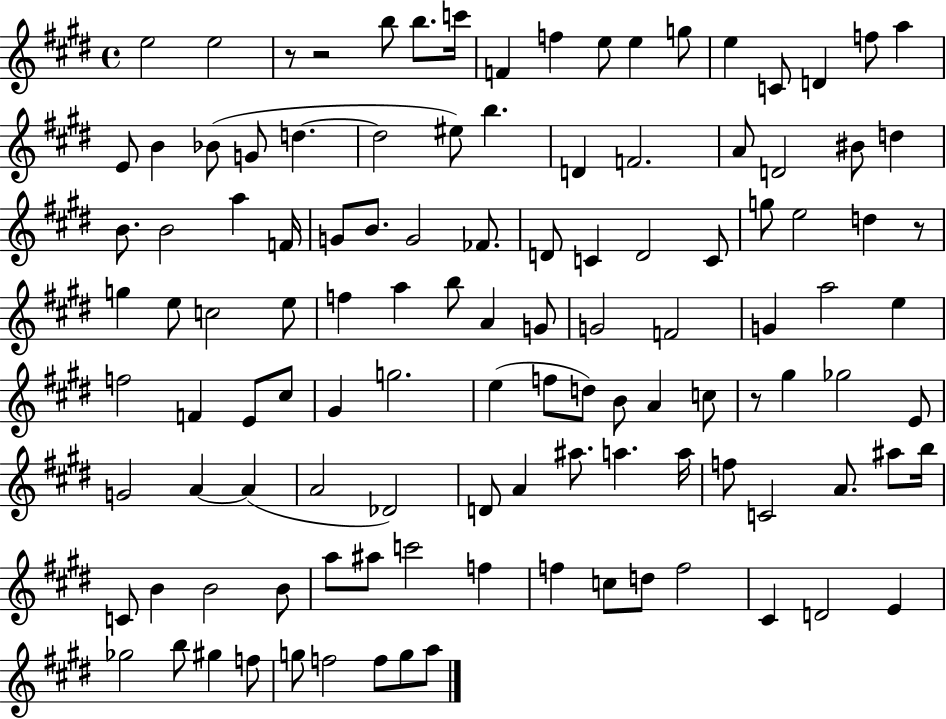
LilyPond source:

{
  \clef treble
  \time 4/4
  \defaultTimeSignature
  \key e \major
  e''2 e''2 | r8 r2 b''8 b''8. c'''16 | f'4 f''4 e''8 e''4 g''8 | e''4 c'8 d'4 f''8 a''4 | \break e'8 b'4 bes'8( g'8 d''4.~ | d''2 eis''8) b''4. | d'4 f'2. | a'8 d'2 bis'8 d''4 | \break b'8. b'2 a''4 f'16 | g'8 b'8. g'2 fes'8. | d'8 c'4 d'2 c'8 | g''8 e''2 d''4 r8 | \break g''4 e''8 c''2 e''8 | f''4 a''4 b''8 a'4 g'8 | g'2 f'2 | g'4 a''2 e''4 | \break f''2 f'4 e'8 cis''8 | gis'4 g''2. | e''4( f''8 d''8) b'8 a'4 c''8 | r8 gis''4 ges''2 e'8 | \break g'2 a'4~ a'4( | a'2 des'2) | d'8 a'4 ais''8. a''4. a''16 | f''8 c'2 a'8. ais''8 b''16 | \break c'8 b'4 b'2 b'8 | a''8 ais''8 c'''2 f''4 | f''4 c''8 d''8 f''2 | cis'4 d'2 e'4 | \break ges''2 b''8 gis''4 f''8 | g''8 f''2 f''8 g''8 a''8 | \bar "|."
}